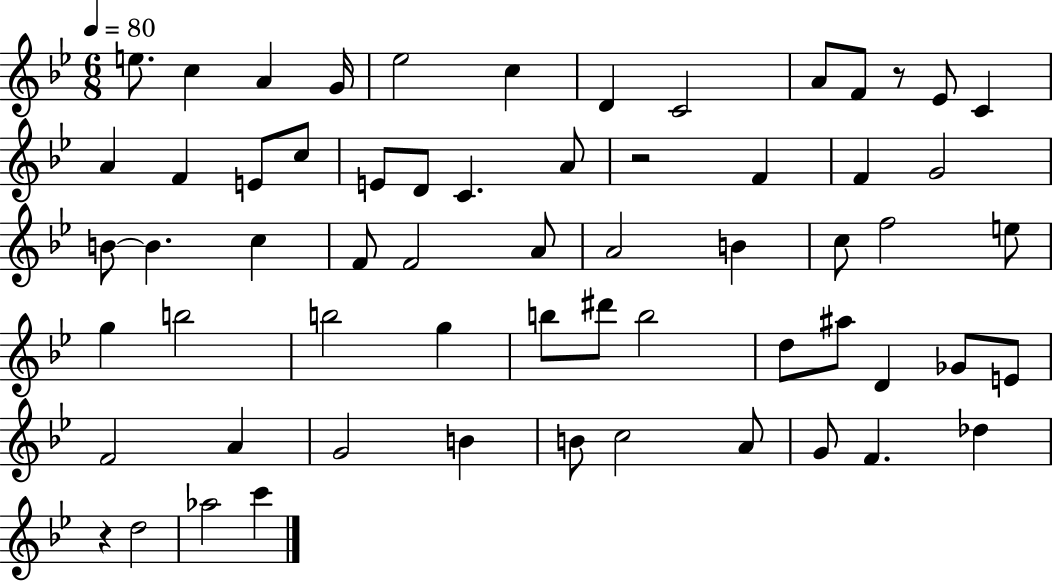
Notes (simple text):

E5/e. C5/q A4/q G4/s Eb5/h C5/q D4/q C4/h A4/e F4/e R/e Eb4/e C4/q A4/q F4/q E4/e C5/e E4/e D4/e C4/q. A4/e R/h F4/q F4/q G4/h B4/e B4/q. C5/q F4/e F4/h A4/e A4/h B4/q C5/e F5/h E5/e G5/q B5/h B5/h G5/q B5/e D#6/e B5/h D5/e A#5/e D4/q Gb4/e E4/e F4/h A4/q G4/h B4/q B4/e C5/h A4/e G4/e F4/q. Db5/q R/q D5/h Ab5/h C6/q